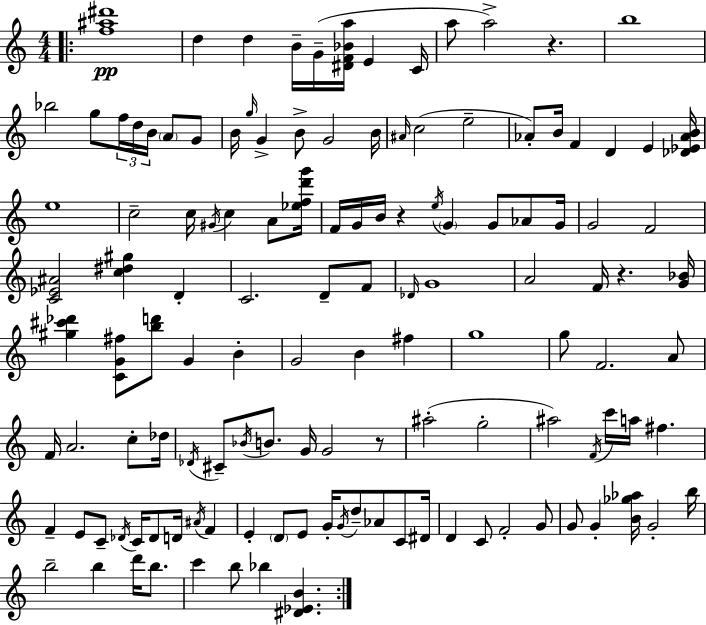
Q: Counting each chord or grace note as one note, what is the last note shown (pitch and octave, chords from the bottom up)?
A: [D#4,Eb4,B4]